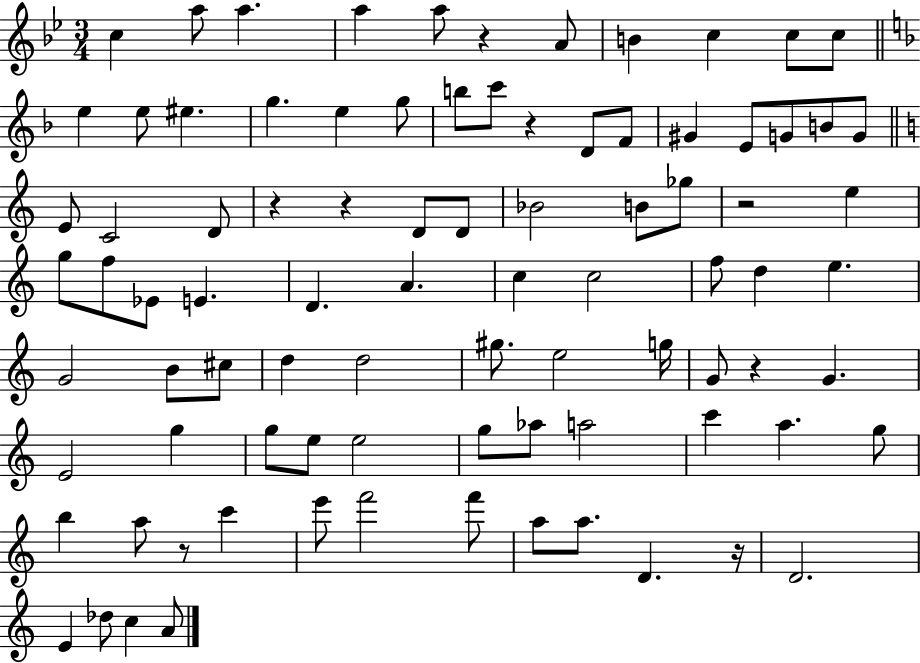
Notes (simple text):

C5/q A5/e A5/q. A5/q A5/e R/q A4/e B4/q C5/q C5/e C5/e E5/q E5/e E#5/q. G5/q. E5/q G5/e B5/e C6/e R/q D4/e F4/e G#4/q E4/e G4/e B4/e G4/e E4/e C4/h D4/e R/q R/q D4/e D4/e Bb4/h B4/e Gb5/e R/h E5/q G5/e F5/e Eb4/e E4/q. D4/q. A4/q. C5/q C5/h F5/e D5/q E5/q. G4/h B4/e C#5/e D5/q D5/h G#5/e. E5/h G5/s G4/e R/q G4/q. E4/h G5/q G5/e E5/e E5/h G5/e Ab5/e A5/h C6/q A5/q. G5/e B5/q A5/e R/e C6/q E6/e F6/h F6/e A5/e A5/e. D4/q. R/s D4/h. E4/q Db5/e C5/q A4/e